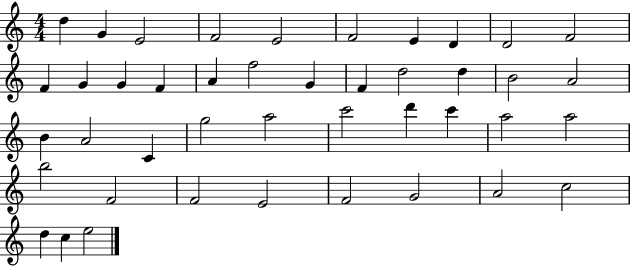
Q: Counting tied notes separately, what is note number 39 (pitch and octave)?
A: A4